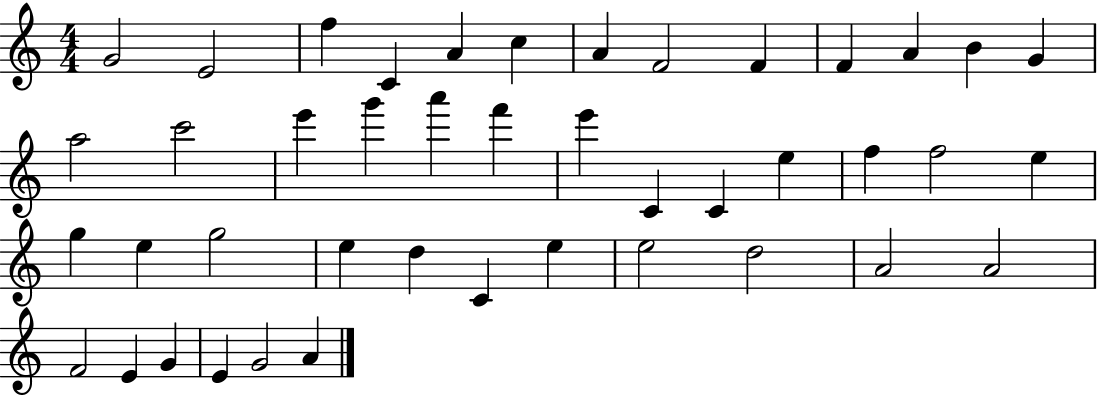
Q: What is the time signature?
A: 4/4